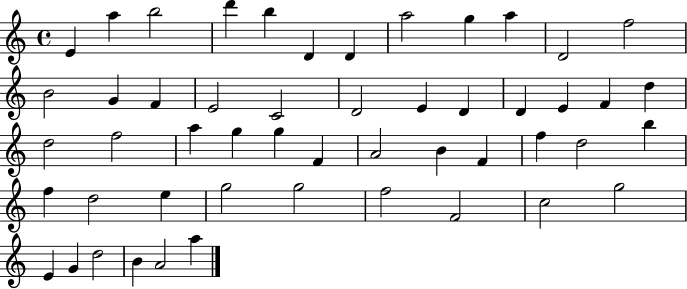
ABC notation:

X:1
T:
M:C
L:1/8
K:C
E2 a2 b4 | d'2 b2 D2 D2 | a4 g2 a2 | D4 f4 |
B4 G2 F2 | E4 C4 | D4 E2 D2 | D2 E2 F2 d2 |
d4 f4 | a2 g2 g2 F2 | A4 B2 F2 | f2 d4 b2 |
f2 d4 e2 | g4 g4 | f4 F4 | c4 g4 |
E2 G2 d4 | B2 A4 a2 |]